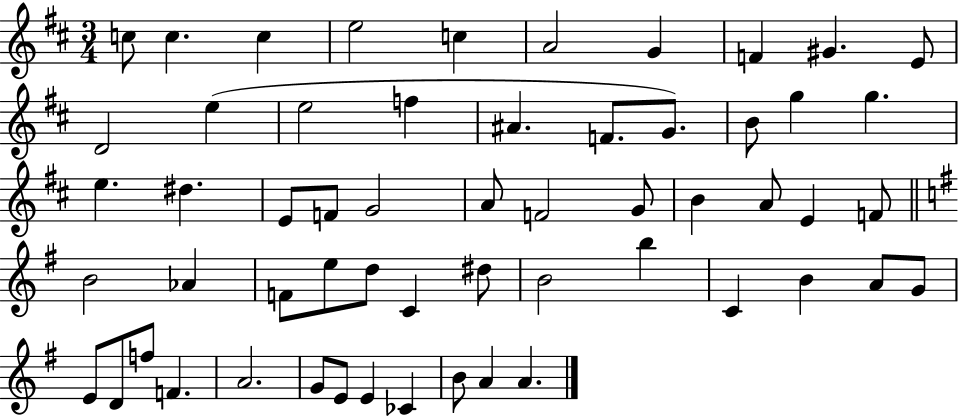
C5/e C5/q. C5/q E5/h C5/q A4/h G4/q F4/q G#4/q. E4/e D4/h E5/q E5/h F5/q A#4/q. F4/e. G4/e. B4/e G5/q G5/q. E5/q. D#5/q. E4/e F4/e G4/h A4/e F4/h G4/e B4/q A4/e E4/q F4/e B4/h Ab4/q F4/e E5/e D5/e C4/q D#5/e B4/h B5/q C4/q B4/q A4/e G4/e E4/e D4/e F5/e F4/q. A4/h. G4/e E4/e E4/q Cb4/q B4/e A4/q A4/q.